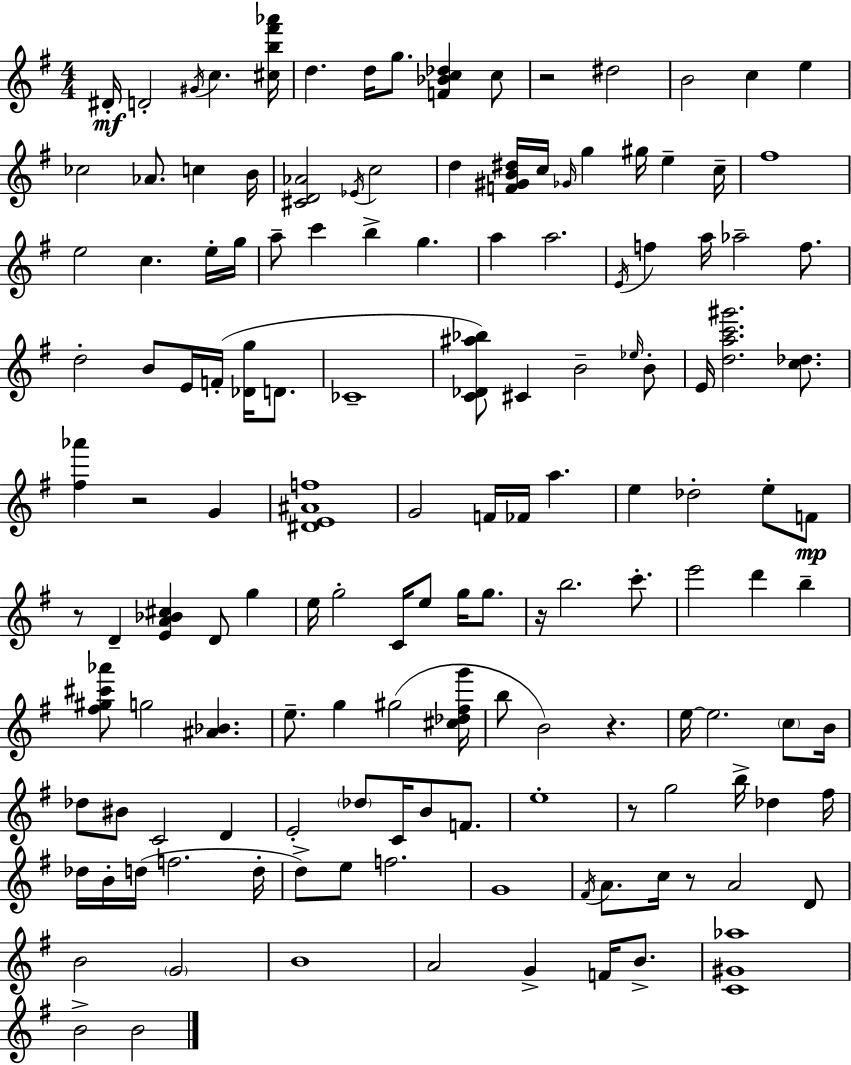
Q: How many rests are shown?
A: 7